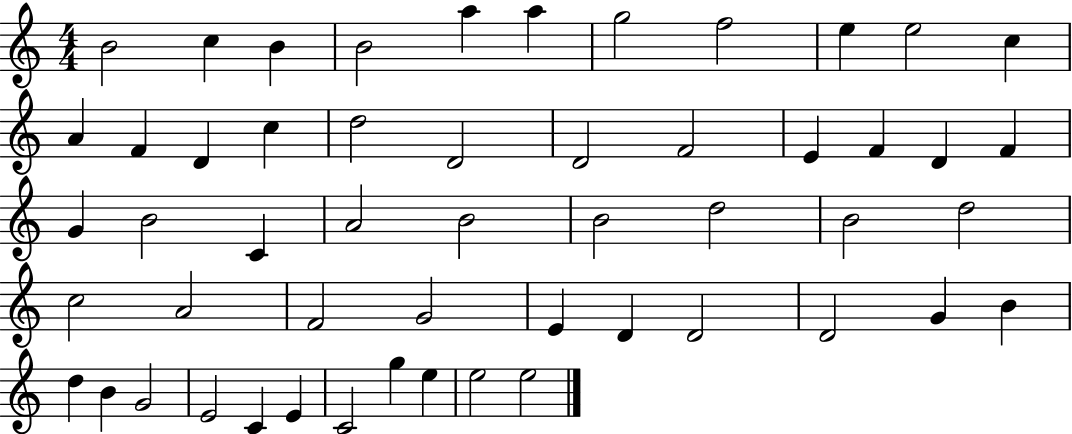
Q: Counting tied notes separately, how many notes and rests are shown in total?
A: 53